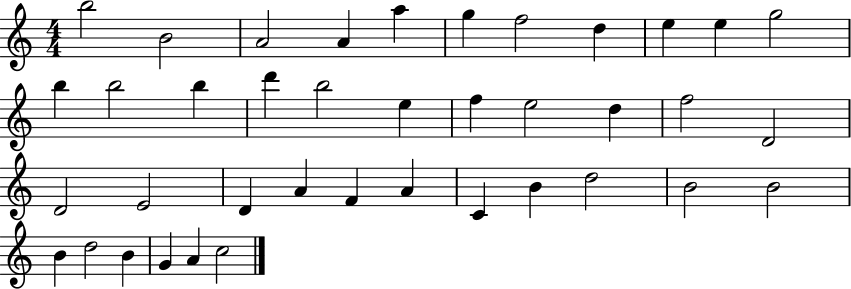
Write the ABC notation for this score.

X:1
T:
M:4/4
L:1/8
K:C
b4 B4 | A4 A2 a2 | g2 f4 d2 | e2 e2 g4 |
b2 b4 b2 | d'2 b4 e2 | f2 e4 d2 | f4 D4 |
D4 E4 | D2 A2 F2 A2 | C2 B2 d4 | B4 B4 |
B2 d4 B2 | G2 A2 c4 |]